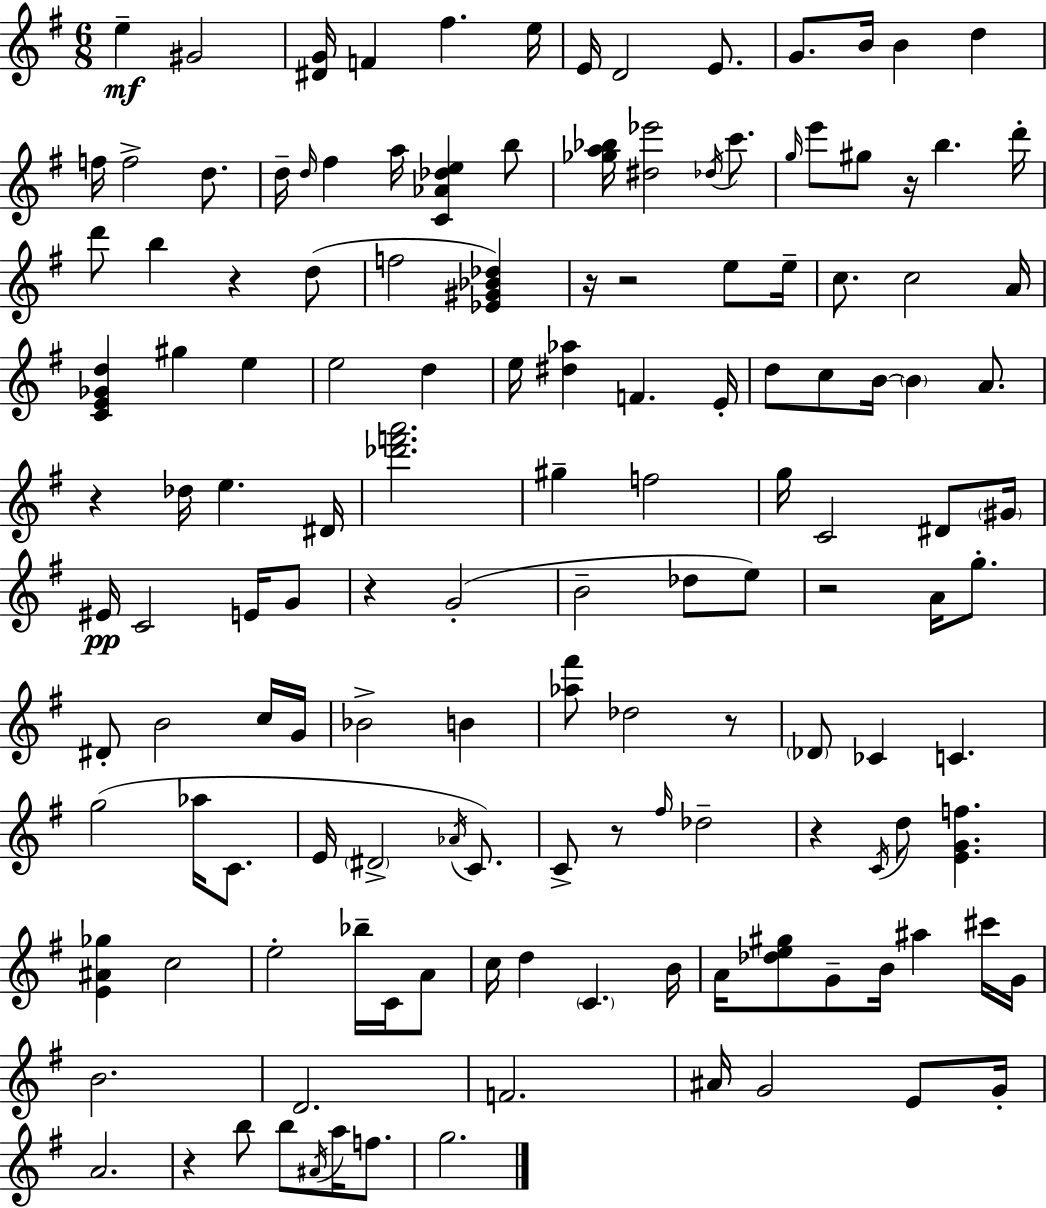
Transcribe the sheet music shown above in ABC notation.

X:1
T:
M:6/8
L:1/8
K:G
!mf!!tenuto!e2 ^G4 | [^DG]/2 =F2 ^f3 e/2 | E/2 D4 E3/2 | G3/2 B/2 B2 d2 |
=f/2 !accent!=f4 d3/2 | !tenuto!d/2 {d/2} f2 a/2 [C_A_de]2 b | [_ga_b]/2 [^d_e']4 {/_d/2} c'3/2 | {g/2} e' ^g z/2 b3 .d'/2 |
d' b2 z2 (d | =f4 [_E^G_B_d]2) | z/2 z4 e !tenuto!e/2 | c3/2 c4 A/2 |
[CE_Gd]2 ^g2 e2 | e4 d2 | e/2 [^d_a]2 =F3 .E/2 | d c B/2- B2 A3/2 |
z2 _d/2 e3 ^D/2 | [_d'=f'a']6 | !tenuto!^g2 =f4 | g/2 C4 ^D ^G/2 |
!pp!^E/2 C4 =E/2 G | z2 (.G4 | !tenuto!B4 _d e) | z4 A/2 .g3/2 |
.^D B4 c/2 G/2 | !accent!_B4 =B2 | [_af'] _d4 z | _D _C2 =C3 |
(g4 _a/2 C3/2 | E/2 !accent!^D4 {/_A/2} C3/2) | !accent!C z {f/2} !tenuto!_d4 | z2 {/C/2} d [EG=f]3 |
[E^A_g]2 c4 | .e4 !tenuto!_b/2 C/2 A | c/2 d2 C3 B/2 | A/2 [_de^g] !tenuto!=G B/2 ^a2 ^c'/2 =G/2 |
B6 | D6 | =F6 | ^A/2 G4 E .G/2 |
A6 | z2 b b {/^A/2} =a/2 =f3/2 | g6 |]